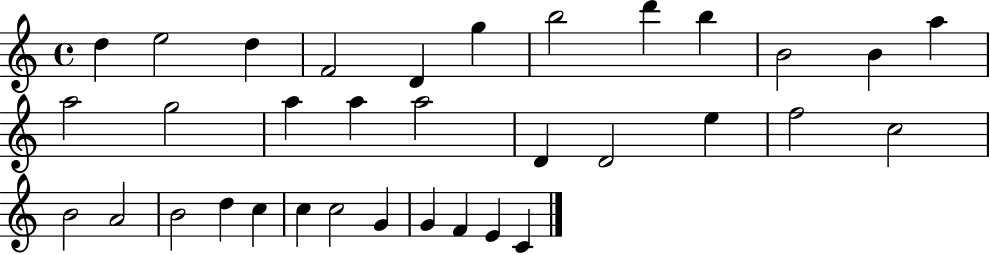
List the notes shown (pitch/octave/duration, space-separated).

D5/q E5/h D5/q F4/h D4/q G5/q B5/h D6/q B5/q B4/h B4/q A5/q A5/h G5/h A5/q A5/q A5/h D4/q D4/h E5/q F5/h C5/h B4/h A4/h B4/h D5/q C5/q C5/q C5/h G4/q G4/q F4/q E4/q C4/q